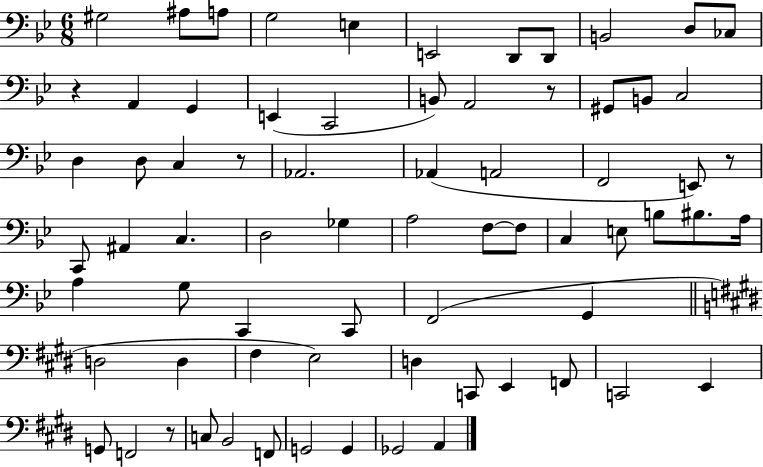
G#3/h A#3/e A3/e G3/h E3/q E2/h D2/e D2/e B2/h D3/e Cb3/e R/q A2/q G2/q E2/q C2/h B2/e A2/h R/e G#2/e B2/e C3/h D3/q D3/e C3/q R/e Ab2/h. Ab2/q A2/h F2/h E2/e R/e C2/e A#2/q C3/q. D3/h Gb3/q A3/h F3/e F3/e C3/q E3/e B3/e B#3/e. A3/s A3/q G3/e C2/q C2/e F2/h G2/q D3/h D3/q F#3/q E3/h D3/q C2/e E2/q F2/e C2/h E2/q G2/e F2/h R/e C3/e B2/h F2/e G2/h G2/q Gb2/h A2/q